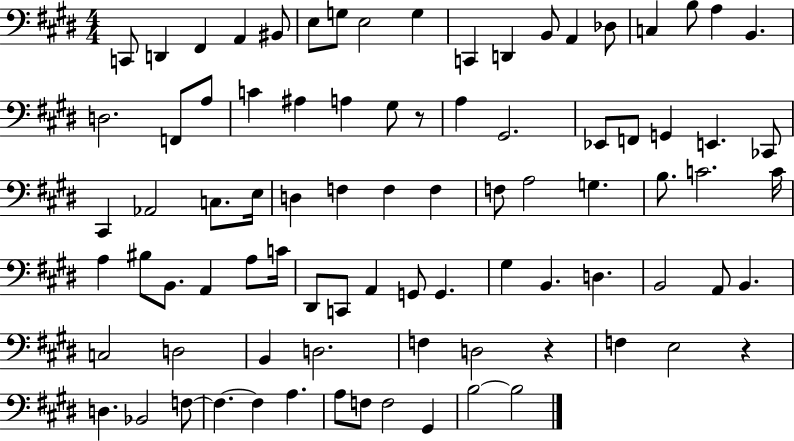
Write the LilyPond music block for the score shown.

{
  \clef bass
  \numericTimeSignature
  \time 4/4
  \key e \major
  c,8 d,4 fis,4 a,4 bis,8 | e8 g8 e2 g4 | c,4 d,4 b,8 a,4 des8 | c4 b8 a4 b,4. | \break d2. f,8 a8 | c'4 ais4 a4 gis8 r8 | a4 gis,2. | ees,8 f,8 g,4 e,4. ces,8 | \break cis,4 aes,2 c8. e16 | d4 f4 f4 f4 | f8 a2 g4. | b8. c'2. c'16 | \break a4 bis8 b,8. a,4 a8 c'16 | dis,8 c,8 a,4 g,8 g,4. | gis4 b,4. d4. | b,2 a,8 b,4. | \break c2 d2 | b,4 d2. | f4 d2 r4 | f4 e2 r4 | \break d4. bes,2 f8~ | f4.~ f4 a4. | a8 f8 f2 gis,4 | b2~ b2 | \break \bar "|."
}